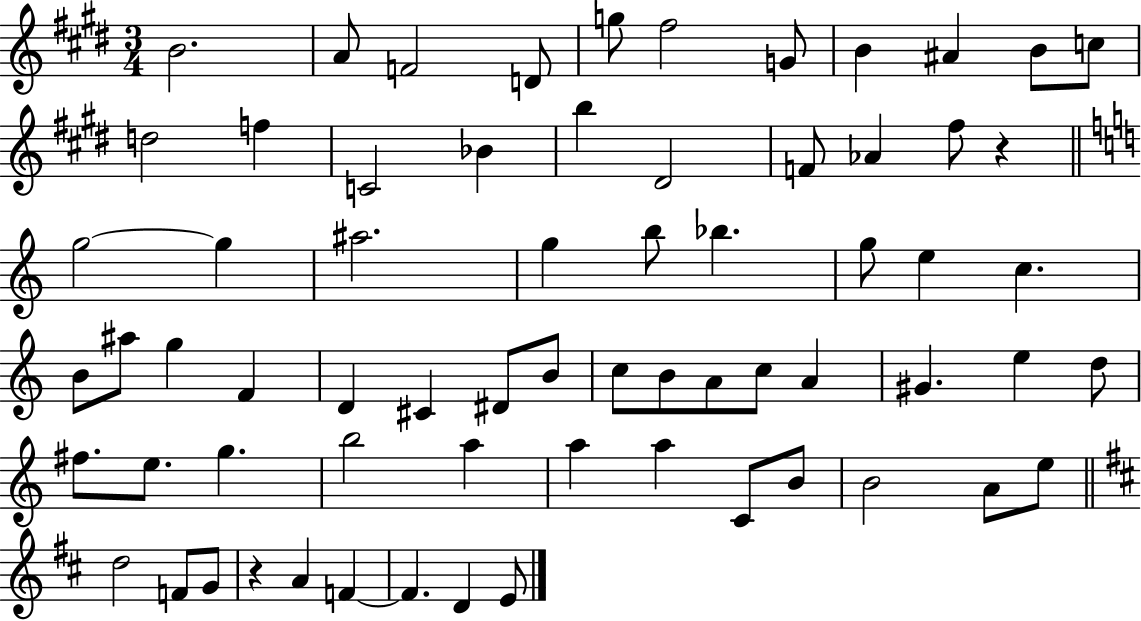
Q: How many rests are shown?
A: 2